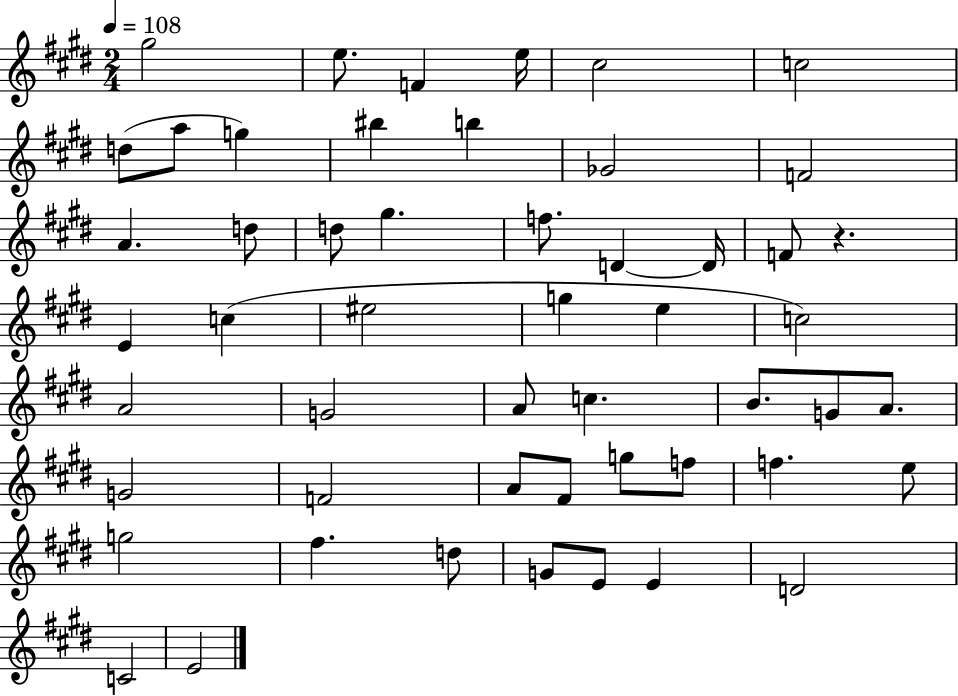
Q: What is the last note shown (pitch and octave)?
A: E4